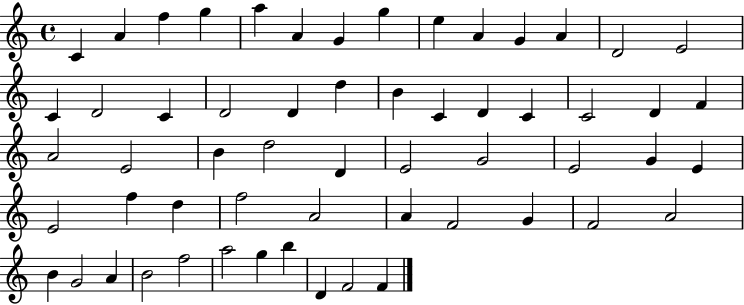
C4/q A4/q F5/q G5/q A5/q A4/q G4/q G5/q E5/q A4/q G4/q A4/q D4/h E4/h C4/q D4/h C4/q D4/h D4/q D5/q B4/q C4/q D4/q C4/q C4/h D4/q F4/q A4/h E4/h B4/q D5/h D4/q E4/h G4/h E4/h G4/q E4/q E4/h F5/q D5/q F5/h A4/h A4/q F4/h G4/q F4/h A4/h B4/q G4/h A4/q B4/h F5/h A5/h G5/q B5/q D4/q F4/h F4/q